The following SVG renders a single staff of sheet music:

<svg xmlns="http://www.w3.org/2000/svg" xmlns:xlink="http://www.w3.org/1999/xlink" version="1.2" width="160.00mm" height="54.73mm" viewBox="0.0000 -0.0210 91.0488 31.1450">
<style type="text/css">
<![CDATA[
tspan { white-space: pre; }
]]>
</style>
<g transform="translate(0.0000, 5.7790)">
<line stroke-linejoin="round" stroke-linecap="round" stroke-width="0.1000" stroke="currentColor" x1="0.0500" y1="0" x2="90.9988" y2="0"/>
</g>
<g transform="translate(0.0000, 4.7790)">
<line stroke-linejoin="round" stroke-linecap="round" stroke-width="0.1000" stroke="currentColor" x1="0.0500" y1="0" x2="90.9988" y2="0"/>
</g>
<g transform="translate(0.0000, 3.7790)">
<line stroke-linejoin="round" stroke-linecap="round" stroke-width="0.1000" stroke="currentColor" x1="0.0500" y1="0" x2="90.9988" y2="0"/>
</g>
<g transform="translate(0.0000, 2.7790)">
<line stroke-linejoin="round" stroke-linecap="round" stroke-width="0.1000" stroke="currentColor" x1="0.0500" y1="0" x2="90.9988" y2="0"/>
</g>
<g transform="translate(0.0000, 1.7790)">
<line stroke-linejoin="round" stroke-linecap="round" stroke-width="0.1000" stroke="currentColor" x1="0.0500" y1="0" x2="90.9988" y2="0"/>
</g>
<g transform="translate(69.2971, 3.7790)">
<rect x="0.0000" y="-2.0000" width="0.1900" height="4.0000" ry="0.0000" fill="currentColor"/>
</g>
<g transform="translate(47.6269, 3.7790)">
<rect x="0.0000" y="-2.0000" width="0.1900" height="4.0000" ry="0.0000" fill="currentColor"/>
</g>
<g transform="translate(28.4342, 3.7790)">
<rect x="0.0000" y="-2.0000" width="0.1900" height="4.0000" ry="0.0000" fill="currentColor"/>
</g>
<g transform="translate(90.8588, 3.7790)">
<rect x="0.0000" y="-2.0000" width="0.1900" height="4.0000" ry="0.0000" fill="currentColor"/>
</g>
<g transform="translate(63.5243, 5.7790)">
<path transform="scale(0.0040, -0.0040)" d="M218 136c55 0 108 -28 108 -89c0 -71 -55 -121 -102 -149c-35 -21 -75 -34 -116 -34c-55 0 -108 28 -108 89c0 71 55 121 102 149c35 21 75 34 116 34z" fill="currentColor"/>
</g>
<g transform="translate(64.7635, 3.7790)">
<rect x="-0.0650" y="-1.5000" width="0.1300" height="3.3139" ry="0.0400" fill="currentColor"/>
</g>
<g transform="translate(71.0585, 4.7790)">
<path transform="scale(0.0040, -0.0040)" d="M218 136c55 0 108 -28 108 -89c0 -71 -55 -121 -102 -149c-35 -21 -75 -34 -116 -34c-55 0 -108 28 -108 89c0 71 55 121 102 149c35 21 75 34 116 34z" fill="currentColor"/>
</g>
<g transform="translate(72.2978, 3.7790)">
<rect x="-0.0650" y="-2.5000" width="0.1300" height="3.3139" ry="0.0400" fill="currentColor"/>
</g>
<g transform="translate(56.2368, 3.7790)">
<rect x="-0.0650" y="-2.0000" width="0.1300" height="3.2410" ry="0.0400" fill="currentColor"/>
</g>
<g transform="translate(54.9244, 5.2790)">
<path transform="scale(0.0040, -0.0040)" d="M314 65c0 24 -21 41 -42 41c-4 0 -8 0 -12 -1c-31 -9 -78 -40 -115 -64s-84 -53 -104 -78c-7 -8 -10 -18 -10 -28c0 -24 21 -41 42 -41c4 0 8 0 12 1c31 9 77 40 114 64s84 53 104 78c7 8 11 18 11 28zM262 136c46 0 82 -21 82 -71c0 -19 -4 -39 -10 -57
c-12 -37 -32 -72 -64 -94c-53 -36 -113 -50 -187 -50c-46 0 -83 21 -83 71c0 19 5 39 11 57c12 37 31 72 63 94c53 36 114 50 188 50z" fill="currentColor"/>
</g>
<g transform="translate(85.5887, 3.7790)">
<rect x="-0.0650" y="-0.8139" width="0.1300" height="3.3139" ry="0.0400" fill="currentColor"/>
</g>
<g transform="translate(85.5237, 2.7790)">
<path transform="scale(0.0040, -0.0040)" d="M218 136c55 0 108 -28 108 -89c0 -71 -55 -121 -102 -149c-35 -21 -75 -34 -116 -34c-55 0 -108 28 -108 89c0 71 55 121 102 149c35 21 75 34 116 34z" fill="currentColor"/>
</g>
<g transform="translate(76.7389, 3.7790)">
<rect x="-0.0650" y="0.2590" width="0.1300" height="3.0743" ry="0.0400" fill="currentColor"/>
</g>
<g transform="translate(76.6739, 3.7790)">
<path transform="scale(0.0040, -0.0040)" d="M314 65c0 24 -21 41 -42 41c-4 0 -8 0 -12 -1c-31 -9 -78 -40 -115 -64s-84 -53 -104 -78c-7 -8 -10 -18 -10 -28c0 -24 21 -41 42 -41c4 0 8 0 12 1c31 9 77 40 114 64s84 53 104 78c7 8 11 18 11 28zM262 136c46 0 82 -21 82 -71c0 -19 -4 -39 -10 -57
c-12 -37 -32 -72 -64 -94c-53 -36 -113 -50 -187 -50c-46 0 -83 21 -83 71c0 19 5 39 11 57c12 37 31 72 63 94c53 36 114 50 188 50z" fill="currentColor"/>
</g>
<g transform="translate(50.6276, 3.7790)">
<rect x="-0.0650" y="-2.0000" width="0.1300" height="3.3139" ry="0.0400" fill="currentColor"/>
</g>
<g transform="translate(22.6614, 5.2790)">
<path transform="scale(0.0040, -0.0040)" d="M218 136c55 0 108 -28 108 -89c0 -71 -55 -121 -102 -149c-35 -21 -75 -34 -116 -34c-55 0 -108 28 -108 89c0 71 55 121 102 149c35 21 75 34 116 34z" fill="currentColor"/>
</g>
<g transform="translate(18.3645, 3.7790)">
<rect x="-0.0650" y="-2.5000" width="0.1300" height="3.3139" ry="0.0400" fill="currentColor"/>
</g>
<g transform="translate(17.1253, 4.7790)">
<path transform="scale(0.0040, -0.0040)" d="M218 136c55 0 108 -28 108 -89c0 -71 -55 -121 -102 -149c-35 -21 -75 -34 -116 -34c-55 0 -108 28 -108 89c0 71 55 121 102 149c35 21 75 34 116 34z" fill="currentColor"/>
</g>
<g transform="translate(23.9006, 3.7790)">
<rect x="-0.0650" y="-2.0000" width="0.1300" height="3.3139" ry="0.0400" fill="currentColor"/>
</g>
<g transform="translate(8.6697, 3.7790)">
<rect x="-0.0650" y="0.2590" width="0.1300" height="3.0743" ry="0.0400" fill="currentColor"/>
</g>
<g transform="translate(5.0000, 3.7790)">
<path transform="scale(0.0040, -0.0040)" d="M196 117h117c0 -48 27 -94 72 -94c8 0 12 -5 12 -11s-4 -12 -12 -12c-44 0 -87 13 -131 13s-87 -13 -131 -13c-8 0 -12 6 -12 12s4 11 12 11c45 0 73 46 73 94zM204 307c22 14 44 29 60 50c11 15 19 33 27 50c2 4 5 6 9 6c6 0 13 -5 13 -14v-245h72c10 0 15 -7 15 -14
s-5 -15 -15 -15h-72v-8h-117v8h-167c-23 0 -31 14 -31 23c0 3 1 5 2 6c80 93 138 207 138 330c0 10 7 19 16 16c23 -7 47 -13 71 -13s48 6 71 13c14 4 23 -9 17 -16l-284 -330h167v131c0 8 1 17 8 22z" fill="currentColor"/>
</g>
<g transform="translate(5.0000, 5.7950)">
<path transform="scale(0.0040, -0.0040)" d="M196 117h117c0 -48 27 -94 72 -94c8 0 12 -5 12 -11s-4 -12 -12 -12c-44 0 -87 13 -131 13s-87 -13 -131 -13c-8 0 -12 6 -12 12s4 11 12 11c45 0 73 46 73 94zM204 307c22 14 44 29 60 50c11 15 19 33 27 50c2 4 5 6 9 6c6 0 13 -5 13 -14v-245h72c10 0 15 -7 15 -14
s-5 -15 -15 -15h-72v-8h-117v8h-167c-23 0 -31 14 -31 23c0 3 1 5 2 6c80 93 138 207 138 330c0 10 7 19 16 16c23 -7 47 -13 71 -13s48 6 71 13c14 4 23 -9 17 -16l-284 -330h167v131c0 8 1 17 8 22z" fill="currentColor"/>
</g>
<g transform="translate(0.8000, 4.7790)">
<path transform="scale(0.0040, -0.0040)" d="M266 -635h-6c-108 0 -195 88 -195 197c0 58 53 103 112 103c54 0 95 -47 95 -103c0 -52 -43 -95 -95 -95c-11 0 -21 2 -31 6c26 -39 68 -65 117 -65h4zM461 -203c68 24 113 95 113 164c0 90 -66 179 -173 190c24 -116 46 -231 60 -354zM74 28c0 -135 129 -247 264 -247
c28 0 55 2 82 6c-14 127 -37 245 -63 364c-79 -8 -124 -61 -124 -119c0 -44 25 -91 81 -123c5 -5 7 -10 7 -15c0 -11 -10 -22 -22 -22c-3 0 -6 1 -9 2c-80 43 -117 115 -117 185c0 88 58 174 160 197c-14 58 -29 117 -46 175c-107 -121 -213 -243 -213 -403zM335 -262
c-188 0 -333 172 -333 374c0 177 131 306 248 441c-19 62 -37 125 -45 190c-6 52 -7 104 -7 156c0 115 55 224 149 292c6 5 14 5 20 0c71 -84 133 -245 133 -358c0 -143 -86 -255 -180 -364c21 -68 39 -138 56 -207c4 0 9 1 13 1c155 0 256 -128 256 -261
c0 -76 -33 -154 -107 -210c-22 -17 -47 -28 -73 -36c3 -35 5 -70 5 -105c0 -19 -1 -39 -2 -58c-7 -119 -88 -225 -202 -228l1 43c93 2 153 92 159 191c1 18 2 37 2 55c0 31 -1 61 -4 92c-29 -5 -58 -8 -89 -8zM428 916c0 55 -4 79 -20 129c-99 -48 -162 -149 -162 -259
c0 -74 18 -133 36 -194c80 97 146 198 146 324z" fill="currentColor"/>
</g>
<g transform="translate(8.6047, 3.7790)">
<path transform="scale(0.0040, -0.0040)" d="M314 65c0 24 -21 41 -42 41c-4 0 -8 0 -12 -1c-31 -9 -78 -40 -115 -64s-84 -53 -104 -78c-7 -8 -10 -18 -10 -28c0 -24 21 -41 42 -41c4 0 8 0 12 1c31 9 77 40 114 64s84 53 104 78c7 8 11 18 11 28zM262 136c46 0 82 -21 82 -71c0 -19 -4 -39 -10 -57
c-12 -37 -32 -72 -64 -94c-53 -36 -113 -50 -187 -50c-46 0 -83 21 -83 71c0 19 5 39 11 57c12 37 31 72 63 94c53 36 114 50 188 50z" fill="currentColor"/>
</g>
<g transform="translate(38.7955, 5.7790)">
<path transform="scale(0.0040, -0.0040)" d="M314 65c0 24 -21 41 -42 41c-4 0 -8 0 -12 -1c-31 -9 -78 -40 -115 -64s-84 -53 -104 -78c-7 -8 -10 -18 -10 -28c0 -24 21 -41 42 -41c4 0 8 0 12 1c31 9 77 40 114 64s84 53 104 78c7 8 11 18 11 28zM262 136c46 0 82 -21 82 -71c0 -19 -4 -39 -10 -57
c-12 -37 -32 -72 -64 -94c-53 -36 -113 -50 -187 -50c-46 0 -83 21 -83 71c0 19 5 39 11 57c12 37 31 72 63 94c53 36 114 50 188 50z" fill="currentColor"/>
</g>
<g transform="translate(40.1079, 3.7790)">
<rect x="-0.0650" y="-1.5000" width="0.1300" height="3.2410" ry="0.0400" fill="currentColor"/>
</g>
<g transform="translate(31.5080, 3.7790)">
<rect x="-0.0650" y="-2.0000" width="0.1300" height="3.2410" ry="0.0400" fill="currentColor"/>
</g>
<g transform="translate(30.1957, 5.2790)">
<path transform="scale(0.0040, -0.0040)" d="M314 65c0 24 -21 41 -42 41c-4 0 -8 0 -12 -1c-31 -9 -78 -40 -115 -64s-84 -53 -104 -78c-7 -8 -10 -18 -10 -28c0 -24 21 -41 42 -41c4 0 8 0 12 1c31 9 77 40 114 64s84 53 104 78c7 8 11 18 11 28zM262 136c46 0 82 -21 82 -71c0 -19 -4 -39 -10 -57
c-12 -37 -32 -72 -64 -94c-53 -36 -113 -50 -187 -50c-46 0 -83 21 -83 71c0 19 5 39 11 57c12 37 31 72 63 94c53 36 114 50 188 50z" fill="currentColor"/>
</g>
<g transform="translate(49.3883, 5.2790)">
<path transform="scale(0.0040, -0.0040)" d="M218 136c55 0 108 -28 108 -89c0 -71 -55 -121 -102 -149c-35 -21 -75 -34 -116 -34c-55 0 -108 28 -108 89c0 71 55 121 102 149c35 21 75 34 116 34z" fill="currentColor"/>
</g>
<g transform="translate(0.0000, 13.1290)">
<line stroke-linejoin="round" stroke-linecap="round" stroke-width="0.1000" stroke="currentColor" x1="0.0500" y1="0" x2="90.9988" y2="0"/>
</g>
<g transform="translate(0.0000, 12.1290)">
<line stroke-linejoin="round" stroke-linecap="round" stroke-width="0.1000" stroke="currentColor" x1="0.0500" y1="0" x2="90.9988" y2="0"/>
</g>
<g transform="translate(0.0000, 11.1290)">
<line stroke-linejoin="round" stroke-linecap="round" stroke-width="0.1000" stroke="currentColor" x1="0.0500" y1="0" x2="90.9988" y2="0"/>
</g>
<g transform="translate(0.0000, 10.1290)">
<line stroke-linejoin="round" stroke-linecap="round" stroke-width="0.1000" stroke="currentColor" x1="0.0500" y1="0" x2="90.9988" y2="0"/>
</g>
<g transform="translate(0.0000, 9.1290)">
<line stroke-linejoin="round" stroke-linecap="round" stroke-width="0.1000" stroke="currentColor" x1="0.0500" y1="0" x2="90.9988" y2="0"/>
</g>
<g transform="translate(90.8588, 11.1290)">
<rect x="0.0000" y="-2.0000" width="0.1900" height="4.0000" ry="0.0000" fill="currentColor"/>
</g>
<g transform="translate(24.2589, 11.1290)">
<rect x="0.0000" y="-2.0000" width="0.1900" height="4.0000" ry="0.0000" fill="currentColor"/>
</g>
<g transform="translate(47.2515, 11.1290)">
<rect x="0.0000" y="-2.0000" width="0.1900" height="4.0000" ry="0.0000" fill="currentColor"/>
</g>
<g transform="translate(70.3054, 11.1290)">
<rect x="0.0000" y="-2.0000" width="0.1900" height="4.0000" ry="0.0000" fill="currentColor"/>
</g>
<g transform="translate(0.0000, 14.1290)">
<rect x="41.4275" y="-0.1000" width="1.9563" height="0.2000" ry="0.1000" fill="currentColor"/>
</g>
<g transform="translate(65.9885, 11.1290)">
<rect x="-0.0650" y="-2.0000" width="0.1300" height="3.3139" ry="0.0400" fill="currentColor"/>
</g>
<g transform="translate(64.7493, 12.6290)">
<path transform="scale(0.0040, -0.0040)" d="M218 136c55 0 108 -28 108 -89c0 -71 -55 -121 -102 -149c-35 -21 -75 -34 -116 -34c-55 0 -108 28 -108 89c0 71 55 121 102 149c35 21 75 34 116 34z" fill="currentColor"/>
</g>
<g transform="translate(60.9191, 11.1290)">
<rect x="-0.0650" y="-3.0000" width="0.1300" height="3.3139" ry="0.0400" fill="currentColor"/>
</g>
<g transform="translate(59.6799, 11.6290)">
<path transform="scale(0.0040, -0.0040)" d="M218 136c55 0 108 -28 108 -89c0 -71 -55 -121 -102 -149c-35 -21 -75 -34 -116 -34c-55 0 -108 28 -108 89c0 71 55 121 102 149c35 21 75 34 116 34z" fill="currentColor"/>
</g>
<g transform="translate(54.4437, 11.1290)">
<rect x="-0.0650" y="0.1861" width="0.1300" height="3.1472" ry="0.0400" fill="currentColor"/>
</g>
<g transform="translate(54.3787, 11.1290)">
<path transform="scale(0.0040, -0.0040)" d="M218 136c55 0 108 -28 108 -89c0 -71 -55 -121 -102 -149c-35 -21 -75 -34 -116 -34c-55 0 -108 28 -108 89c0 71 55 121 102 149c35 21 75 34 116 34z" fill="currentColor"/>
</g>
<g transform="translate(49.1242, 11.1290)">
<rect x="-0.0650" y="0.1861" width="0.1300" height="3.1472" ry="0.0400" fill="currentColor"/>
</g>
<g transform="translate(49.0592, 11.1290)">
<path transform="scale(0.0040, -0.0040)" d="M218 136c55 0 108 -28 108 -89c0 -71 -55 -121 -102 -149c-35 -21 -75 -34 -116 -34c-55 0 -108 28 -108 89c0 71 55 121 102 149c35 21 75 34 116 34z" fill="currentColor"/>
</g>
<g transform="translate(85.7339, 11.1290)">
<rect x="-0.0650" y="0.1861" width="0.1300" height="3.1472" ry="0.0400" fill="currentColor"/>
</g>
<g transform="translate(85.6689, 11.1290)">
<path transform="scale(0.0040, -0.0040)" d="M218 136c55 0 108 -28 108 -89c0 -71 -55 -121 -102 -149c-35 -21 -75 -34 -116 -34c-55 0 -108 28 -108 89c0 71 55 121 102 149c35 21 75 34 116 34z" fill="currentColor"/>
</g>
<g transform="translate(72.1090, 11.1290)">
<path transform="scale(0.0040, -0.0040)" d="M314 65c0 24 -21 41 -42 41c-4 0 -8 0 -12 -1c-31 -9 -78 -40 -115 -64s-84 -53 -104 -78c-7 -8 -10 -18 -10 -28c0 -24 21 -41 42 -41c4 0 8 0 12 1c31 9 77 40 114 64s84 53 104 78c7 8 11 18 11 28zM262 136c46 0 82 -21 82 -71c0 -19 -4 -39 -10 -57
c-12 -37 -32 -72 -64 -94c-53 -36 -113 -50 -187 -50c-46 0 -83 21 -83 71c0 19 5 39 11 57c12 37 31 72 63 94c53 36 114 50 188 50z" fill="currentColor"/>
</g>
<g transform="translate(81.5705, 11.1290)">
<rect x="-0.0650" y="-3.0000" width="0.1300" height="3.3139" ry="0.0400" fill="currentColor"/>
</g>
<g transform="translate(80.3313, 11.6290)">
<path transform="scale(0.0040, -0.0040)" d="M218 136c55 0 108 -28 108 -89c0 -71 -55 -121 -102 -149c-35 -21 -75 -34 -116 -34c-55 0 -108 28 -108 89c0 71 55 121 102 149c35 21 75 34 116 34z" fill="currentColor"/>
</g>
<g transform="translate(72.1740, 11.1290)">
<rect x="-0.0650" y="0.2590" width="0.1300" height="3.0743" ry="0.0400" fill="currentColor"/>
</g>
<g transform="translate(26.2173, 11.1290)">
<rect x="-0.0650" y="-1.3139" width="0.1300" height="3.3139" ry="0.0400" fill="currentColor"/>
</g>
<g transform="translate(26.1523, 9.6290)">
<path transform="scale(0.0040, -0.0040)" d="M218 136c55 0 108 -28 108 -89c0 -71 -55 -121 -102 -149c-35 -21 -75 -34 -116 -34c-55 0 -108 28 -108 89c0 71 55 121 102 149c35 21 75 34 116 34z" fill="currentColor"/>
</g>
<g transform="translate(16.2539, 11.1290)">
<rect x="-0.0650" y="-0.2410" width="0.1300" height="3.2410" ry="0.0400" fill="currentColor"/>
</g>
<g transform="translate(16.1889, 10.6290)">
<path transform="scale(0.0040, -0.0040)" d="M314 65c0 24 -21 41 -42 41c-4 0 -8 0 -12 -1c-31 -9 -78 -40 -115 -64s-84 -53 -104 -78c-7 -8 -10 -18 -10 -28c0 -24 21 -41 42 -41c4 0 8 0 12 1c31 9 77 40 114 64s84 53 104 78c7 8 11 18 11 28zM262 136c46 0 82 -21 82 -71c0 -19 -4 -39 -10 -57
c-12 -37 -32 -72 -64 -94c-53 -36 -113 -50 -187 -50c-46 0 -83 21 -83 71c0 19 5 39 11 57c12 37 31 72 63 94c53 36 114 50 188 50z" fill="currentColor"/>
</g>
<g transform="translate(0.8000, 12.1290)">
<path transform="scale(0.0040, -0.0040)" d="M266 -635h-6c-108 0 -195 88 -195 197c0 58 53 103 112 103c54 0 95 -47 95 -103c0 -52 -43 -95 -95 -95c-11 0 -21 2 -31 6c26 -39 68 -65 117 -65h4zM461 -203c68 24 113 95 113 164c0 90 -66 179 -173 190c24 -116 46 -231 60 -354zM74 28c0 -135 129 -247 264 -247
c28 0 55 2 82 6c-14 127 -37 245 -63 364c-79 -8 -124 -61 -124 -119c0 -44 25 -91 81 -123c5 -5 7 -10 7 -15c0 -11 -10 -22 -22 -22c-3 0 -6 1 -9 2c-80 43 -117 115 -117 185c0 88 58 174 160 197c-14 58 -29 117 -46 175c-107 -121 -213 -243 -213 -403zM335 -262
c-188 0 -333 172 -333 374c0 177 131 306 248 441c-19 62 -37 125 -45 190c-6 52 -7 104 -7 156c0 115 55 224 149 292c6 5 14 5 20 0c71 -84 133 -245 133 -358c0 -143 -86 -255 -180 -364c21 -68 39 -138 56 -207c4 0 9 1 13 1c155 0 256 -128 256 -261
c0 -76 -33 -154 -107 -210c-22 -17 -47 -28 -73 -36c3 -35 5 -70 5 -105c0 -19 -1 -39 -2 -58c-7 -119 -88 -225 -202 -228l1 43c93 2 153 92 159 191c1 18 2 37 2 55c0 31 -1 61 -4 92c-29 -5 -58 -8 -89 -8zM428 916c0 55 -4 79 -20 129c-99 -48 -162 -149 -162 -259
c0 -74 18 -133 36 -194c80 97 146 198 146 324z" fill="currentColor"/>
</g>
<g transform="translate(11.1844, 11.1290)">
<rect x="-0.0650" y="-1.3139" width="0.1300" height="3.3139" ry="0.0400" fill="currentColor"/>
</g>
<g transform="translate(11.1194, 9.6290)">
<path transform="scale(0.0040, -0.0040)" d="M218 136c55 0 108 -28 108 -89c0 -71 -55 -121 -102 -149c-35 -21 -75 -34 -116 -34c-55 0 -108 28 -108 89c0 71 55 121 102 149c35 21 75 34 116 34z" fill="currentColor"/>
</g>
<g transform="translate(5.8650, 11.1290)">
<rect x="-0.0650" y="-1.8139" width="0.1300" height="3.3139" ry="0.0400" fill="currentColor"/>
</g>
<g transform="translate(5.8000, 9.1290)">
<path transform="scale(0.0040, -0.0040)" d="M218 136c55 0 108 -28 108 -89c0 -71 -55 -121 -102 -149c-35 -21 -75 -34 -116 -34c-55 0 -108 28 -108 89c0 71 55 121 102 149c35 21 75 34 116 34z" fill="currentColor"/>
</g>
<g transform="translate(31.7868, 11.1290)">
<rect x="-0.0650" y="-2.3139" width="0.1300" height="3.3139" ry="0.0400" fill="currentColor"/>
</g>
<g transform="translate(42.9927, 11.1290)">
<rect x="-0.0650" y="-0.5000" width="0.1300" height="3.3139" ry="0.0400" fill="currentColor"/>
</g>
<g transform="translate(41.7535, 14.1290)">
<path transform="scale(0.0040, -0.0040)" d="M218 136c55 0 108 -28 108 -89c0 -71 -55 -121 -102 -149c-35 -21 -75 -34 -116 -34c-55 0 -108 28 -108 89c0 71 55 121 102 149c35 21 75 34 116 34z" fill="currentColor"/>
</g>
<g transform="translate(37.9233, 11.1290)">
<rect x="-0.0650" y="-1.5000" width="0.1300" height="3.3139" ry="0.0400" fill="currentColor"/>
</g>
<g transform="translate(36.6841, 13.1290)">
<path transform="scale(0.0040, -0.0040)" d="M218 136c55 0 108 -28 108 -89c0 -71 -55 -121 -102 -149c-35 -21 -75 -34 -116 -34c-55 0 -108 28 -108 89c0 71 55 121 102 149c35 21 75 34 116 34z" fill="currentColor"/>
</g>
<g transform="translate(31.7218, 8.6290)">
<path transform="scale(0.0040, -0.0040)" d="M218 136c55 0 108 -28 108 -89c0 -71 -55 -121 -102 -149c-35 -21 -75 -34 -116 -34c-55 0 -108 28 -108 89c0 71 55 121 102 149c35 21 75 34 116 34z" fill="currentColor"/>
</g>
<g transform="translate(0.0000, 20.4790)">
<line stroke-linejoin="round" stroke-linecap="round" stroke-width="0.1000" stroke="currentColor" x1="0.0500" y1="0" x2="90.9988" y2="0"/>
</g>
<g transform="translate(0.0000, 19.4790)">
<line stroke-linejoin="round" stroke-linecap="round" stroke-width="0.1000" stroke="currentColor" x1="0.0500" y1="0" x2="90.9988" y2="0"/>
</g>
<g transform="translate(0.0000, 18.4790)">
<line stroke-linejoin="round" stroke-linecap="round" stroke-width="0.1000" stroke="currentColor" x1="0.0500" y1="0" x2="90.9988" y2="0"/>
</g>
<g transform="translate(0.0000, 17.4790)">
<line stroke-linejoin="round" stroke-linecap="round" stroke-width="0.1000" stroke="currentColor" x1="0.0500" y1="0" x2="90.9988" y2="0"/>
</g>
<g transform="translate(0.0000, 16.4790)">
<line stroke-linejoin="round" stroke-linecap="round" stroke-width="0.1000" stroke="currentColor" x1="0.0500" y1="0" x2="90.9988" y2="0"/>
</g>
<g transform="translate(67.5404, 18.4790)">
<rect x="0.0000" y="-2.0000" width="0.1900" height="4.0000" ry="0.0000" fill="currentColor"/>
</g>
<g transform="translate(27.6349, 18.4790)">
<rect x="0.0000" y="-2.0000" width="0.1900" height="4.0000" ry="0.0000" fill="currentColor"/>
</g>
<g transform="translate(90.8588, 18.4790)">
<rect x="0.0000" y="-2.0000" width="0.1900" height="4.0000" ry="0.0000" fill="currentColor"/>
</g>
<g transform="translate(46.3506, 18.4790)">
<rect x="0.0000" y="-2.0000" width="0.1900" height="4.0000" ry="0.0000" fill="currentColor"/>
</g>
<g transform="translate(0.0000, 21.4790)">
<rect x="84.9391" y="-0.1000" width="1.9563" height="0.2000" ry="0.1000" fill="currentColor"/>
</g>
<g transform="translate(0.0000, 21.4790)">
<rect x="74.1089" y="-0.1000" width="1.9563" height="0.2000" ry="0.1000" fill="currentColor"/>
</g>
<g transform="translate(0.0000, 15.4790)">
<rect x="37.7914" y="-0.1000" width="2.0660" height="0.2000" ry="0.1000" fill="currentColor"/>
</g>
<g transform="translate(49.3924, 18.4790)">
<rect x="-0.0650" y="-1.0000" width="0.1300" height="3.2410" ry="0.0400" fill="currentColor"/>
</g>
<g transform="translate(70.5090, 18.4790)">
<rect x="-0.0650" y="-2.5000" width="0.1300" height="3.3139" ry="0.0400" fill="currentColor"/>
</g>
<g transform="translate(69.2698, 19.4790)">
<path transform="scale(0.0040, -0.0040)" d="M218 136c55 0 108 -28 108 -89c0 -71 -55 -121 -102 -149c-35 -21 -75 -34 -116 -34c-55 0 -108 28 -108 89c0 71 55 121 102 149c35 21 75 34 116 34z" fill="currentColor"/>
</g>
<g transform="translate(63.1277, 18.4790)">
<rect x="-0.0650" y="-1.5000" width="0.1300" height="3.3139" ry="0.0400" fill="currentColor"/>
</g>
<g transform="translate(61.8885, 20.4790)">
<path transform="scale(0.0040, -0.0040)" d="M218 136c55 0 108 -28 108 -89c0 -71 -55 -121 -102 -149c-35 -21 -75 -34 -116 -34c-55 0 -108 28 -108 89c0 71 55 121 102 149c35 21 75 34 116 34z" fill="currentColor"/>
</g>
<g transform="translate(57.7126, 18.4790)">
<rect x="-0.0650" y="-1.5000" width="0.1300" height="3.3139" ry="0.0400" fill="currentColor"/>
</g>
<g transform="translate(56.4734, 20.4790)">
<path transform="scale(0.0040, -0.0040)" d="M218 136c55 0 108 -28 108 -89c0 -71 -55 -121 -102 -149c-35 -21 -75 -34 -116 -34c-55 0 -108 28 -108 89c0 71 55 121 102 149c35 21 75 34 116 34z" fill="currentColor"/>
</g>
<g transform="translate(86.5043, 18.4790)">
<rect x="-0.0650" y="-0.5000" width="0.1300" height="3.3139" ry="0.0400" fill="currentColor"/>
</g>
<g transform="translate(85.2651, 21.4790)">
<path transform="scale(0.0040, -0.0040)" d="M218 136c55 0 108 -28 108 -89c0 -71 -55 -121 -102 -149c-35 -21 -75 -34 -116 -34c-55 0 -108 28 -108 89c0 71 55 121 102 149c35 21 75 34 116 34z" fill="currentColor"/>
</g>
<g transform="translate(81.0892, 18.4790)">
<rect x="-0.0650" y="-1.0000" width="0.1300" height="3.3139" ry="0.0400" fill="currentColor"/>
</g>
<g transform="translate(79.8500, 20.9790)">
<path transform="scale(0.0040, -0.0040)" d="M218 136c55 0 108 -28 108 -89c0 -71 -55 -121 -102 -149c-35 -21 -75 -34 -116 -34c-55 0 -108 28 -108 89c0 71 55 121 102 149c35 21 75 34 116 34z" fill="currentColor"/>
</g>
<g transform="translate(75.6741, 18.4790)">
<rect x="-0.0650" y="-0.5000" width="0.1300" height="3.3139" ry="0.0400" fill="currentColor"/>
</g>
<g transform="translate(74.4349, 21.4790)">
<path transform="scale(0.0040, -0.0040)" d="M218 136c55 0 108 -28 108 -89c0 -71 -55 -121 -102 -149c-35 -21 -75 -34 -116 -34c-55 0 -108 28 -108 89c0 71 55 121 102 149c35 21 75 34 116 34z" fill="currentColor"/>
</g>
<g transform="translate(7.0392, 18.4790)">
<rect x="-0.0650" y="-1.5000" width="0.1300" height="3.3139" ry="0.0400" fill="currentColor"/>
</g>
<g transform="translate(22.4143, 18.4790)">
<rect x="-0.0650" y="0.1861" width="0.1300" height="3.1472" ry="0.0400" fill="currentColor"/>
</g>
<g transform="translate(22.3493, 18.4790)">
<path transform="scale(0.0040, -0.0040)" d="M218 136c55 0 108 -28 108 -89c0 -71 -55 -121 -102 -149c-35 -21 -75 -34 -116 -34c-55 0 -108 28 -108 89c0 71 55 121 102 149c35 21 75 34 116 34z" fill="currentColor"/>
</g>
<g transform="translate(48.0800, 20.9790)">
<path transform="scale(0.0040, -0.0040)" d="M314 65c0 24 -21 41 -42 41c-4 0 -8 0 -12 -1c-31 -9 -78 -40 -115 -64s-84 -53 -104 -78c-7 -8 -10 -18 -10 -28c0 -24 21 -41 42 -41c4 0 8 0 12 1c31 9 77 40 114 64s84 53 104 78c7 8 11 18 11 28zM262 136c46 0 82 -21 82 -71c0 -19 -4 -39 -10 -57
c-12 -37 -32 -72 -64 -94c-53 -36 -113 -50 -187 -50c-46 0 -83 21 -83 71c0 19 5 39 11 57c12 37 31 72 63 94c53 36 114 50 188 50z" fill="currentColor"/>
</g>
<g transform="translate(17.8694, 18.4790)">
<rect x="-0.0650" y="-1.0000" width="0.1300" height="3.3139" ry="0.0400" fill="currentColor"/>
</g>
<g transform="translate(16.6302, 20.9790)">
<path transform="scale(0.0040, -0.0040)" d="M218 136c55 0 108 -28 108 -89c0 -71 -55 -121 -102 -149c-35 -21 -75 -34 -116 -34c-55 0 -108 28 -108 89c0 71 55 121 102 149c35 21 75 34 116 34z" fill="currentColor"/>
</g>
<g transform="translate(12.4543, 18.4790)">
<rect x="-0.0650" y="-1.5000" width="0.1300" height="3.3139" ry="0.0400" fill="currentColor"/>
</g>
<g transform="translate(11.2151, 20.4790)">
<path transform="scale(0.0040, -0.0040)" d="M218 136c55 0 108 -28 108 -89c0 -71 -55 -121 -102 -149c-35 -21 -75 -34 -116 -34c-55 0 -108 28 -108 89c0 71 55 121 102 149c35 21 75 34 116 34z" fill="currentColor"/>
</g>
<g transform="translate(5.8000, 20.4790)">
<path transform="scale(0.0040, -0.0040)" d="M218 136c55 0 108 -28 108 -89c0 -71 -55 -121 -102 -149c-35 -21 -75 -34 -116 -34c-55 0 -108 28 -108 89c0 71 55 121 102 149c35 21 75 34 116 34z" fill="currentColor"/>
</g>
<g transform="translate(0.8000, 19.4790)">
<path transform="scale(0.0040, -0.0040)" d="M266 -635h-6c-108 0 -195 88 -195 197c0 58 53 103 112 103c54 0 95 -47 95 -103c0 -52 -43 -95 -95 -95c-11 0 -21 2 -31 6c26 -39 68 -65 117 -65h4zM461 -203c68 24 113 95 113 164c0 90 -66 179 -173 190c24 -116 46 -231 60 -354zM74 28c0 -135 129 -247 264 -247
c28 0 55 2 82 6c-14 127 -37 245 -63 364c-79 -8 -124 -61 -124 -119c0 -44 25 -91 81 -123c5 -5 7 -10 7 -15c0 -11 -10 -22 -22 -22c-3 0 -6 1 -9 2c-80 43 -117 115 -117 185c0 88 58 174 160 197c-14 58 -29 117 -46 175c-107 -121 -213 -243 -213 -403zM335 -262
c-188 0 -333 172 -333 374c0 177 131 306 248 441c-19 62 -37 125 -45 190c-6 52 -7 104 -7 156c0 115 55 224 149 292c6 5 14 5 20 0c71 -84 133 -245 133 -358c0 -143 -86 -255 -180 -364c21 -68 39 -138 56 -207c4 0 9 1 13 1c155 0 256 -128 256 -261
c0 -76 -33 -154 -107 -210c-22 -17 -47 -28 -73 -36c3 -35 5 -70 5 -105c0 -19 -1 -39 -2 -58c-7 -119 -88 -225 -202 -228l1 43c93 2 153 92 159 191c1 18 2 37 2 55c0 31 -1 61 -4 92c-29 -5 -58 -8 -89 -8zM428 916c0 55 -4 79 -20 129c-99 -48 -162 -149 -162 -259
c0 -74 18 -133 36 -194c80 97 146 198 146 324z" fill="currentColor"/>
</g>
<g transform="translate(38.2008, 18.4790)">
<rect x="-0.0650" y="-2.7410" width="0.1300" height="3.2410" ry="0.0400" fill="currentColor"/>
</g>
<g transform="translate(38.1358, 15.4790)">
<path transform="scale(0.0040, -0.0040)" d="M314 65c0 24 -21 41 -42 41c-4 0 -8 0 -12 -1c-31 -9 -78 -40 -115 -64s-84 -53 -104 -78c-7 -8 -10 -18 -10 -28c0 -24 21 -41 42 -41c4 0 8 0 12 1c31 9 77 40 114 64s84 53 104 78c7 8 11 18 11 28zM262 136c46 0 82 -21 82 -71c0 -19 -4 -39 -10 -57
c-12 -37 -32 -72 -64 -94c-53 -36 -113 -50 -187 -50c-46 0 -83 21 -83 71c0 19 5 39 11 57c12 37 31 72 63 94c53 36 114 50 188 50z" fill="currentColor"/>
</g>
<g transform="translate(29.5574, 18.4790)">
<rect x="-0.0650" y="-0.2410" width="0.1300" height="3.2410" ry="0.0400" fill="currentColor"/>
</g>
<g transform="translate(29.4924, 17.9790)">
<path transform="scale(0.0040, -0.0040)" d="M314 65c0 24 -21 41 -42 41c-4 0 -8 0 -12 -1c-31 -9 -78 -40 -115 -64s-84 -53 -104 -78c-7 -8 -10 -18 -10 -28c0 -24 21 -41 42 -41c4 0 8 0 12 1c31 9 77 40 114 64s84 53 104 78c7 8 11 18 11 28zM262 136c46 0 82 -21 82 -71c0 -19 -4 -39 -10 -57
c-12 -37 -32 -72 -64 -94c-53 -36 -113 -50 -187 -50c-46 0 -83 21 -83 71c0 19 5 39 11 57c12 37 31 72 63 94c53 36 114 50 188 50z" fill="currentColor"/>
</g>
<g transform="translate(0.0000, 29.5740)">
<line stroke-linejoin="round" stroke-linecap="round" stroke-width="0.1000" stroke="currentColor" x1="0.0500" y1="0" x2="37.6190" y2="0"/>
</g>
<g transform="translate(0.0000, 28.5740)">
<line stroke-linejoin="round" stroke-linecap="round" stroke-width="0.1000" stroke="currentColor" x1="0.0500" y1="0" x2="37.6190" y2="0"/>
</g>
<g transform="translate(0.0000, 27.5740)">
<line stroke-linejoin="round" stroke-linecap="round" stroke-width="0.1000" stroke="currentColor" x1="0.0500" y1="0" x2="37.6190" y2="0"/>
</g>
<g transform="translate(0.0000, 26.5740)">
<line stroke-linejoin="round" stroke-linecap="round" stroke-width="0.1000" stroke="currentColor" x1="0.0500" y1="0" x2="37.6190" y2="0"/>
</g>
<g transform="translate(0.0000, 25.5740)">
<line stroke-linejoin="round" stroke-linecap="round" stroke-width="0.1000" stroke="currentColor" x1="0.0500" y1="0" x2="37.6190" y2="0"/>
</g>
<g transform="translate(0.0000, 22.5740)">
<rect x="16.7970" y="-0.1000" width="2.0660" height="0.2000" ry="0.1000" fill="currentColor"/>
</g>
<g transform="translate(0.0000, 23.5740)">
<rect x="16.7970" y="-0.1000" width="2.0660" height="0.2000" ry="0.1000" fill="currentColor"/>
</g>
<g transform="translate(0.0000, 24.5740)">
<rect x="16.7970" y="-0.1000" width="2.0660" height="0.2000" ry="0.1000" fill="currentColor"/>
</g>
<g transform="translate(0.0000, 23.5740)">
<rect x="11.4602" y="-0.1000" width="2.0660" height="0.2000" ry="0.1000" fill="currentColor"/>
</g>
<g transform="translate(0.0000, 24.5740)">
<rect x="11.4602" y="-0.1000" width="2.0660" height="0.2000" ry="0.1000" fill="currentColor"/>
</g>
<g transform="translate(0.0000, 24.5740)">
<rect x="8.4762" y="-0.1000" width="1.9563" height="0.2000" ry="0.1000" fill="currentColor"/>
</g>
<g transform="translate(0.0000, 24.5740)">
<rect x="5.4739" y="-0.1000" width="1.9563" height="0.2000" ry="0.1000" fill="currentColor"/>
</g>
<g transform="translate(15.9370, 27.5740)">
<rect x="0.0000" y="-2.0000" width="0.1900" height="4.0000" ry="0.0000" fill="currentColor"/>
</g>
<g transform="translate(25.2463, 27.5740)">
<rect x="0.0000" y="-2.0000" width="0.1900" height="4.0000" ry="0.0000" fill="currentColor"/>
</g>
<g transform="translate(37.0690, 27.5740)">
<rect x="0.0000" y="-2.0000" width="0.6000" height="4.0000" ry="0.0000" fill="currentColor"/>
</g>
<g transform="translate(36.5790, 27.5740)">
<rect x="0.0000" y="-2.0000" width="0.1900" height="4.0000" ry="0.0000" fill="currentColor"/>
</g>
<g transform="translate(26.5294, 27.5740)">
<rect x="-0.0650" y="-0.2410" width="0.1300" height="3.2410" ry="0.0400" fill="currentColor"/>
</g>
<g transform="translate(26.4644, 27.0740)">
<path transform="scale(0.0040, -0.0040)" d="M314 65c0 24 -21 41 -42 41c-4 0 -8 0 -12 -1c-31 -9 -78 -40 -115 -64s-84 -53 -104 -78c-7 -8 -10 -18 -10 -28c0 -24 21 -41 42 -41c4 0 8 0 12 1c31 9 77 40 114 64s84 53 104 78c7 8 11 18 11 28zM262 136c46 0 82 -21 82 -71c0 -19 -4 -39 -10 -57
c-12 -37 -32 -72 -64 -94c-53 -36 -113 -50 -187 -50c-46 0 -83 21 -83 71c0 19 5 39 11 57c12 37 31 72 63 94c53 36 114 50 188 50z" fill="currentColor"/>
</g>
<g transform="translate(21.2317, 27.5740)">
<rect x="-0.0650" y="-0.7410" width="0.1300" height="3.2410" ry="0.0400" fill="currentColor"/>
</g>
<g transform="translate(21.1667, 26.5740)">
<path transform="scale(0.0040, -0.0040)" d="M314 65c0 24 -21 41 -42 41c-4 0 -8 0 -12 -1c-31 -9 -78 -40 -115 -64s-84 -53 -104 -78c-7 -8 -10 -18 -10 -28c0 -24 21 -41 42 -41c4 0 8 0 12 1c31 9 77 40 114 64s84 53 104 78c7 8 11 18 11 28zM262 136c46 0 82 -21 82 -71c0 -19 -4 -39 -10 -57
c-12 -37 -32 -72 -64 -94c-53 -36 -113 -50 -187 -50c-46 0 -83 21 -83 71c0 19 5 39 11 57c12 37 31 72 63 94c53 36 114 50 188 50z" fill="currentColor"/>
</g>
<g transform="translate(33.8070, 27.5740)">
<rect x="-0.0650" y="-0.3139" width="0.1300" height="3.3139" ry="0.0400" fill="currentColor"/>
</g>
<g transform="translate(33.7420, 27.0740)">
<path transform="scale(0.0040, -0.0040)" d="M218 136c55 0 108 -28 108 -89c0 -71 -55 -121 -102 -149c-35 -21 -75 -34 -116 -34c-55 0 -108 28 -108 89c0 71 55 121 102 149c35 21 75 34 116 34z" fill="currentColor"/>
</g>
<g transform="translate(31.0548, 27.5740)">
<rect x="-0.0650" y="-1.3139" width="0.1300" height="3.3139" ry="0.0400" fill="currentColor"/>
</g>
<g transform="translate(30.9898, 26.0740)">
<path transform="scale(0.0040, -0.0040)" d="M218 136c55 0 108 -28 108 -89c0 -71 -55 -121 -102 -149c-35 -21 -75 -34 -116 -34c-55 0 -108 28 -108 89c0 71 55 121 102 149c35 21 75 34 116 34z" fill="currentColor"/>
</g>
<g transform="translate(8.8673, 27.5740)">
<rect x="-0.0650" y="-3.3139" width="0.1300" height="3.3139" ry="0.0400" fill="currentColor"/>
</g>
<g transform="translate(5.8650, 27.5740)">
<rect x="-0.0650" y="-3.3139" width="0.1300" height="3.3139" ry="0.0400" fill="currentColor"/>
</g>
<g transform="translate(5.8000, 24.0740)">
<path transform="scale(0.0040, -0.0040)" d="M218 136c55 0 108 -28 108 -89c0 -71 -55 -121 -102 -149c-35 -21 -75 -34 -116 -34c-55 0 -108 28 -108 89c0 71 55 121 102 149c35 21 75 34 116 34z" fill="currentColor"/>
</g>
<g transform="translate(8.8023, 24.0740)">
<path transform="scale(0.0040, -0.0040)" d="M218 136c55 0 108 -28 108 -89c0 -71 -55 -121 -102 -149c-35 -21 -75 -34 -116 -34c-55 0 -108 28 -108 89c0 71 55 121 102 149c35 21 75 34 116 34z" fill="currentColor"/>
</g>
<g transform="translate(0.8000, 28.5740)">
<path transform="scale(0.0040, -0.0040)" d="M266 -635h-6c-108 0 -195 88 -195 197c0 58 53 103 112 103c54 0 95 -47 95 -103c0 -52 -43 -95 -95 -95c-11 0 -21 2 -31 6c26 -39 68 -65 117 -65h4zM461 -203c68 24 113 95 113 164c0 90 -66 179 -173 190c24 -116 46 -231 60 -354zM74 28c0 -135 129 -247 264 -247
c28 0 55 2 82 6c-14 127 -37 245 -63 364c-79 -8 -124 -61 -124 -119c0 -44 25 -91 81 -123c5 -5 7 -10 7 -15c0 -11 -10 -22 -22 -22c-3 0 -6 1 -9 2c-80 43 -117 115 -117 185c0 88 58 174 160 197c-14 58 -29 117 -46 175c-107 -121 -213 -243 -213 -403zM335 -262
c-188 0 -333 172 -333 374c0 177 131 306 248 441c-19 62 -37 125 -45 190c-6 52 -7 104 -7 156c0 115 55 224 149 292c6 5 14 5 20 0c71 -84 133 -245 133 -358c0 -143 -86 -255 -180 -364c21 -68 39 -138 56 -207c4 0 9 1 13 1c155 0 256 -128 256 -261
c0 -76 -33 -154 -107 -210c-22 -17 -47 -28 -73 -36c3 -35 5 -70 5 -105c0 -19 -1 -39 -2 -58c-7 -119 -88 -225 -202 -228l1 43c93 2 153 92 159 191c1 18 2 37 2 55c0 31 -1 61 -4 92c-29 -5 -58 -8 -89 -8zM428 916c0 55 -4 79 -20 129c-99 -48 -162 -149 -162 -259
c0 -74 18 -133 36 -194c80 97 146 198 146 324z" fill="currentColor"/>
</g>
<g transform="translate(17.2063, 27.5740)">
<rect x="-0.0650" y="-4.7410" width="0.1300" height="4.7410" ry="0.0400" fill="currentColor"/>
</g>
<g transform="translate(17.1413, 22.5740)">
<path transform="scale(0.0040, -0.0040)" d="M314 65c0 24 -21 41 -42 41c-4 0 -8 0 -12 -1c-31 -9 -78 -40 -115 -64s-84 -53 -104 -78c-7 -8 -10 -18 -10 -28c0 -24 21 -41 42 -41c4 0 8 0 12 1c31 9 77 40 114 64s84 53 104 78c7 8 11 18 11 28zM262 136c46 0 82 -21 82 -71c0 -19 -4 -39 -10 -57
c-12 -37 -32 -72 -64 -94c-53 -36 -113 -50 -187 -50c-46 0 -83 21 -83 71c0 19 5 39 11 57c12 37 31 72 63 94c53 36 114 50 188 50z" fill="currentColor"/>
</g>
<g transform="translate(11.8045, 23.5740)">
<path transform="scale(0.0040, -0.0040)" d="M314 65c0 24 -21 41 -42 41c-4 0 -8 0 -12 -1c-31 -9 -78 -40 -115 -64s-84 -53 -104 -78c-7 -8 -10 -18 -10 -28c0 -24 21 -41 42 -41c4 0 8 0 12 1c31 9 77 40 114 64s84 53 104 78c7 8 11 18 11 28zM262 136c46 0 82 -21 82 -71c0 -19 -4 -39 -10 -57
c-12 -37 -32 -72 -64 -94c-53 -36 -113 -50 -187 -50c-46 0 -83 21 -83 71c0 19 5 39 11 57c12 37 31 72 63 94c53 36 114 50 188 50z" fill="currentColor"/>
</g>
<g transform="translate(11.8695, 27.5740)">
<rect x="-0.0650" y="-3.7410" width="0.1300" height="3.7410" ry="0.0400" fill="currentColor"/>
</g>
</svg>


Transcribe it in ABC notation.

X:1
T:
M:4/4
L:1/8
K:C
B4 G2 F2 | F4 E4 | F2 F4 E2 | G2 B4 d2 |
f2 e2 c4 | e2 g2 E2 C2 | B2 B2 A2 F2 | B4 A2 B2 |
E2 E2 D2 B2 | c4 a4 | D4 E2 E2 | G2 C2 D2 C2 |
b2 b2 c'4 | e'4 d4 | c4 e2 c2 |]